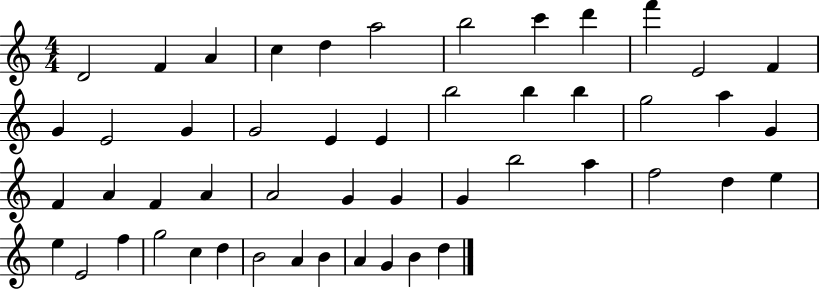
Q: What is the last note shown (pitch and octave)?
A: D5